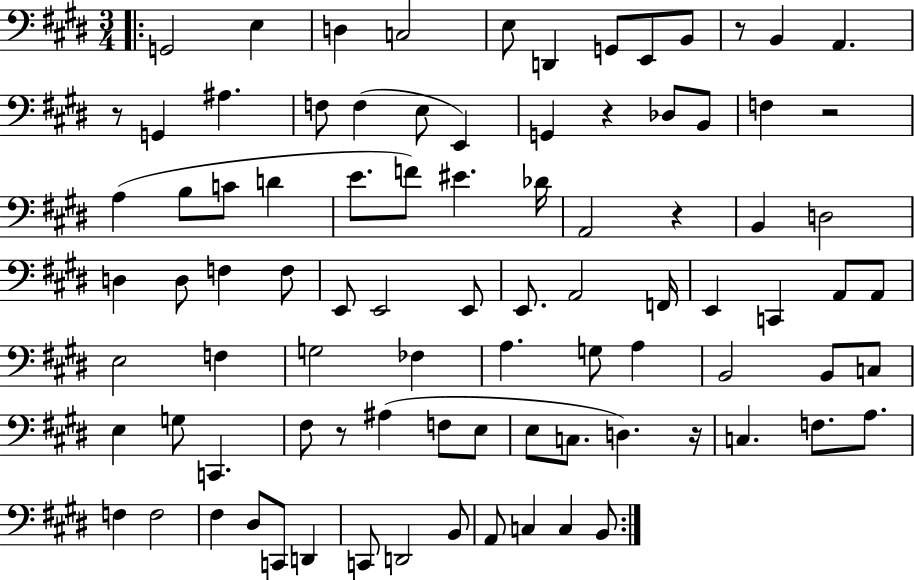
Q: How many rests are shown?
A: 7